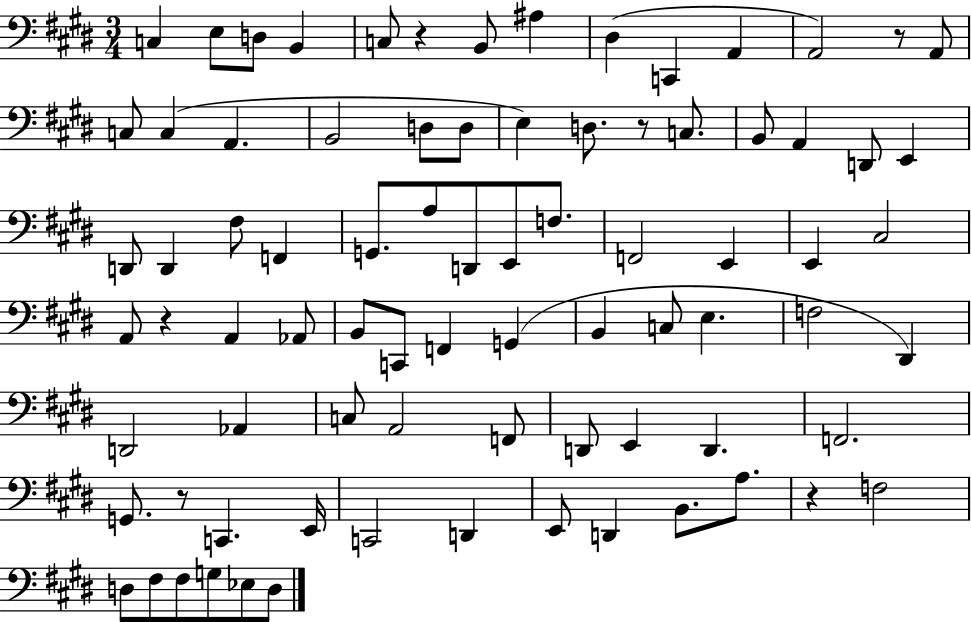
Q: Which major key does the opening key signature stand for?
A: E major